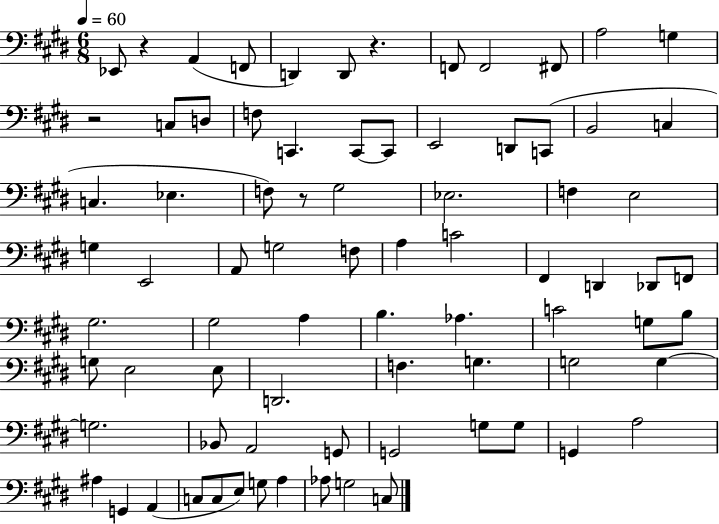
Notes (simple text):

Eb2/e R/q A2/q F2/e D2/q D2/e R/q. F2/e F2/h F#2/e A3/h G3/q R/h C3/e D3/e F3/e C2/q. C2/e C2/e E2/h D2/e C2/e B2/h C3/q C3/q. Eb3/q. F3/e R/e G#3/h Eb3/h. F3/q E3/h G3/q E2/h A2/e G3/h F3/e A3/q C4/h F#2/q D2/q Db2/e F2/e G#3/h. G#3/h A3/q B3/q. Ab3/q. C4/h G3/e B3/e G3/e E3/h E3/e D2/h. F3/q. G3/q. G3/h G3/q G3/h. Bb2/e A2/h G2/e G2/h G3/e G3/e G2/q A3/h A#3/q G2/q A2/q C3/e C3/e E3/e G3/e A3/q Ab3/e G3/h C3/e